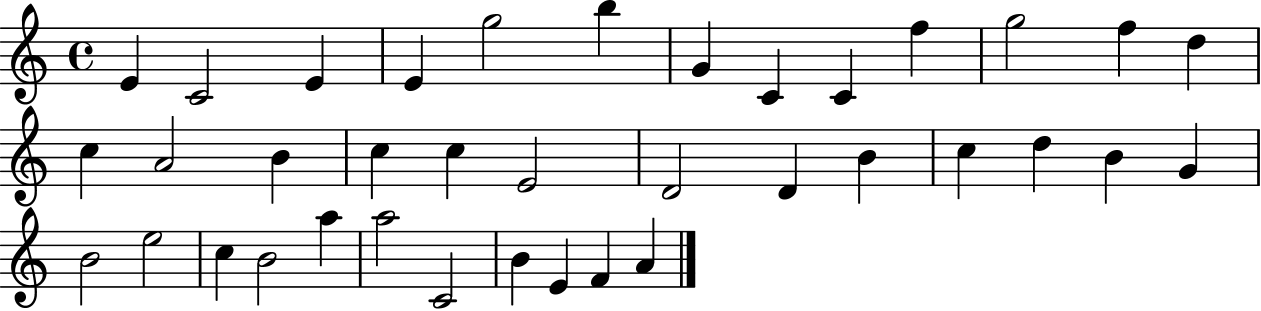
E4/q C4/h E4/q E4/q G5/h B5/q G4/q C4/q C4/q F5/q G5/h F5/q D5/q C5/q A4/h B4/q C5/q C5/q E4/h D4/h D4/q B4/q C5/q D5/q B4/q G4/q B4/h E5/h C5/q B4/h A5/q A5/h C4/h B4/q E4/q F4/q A4/q